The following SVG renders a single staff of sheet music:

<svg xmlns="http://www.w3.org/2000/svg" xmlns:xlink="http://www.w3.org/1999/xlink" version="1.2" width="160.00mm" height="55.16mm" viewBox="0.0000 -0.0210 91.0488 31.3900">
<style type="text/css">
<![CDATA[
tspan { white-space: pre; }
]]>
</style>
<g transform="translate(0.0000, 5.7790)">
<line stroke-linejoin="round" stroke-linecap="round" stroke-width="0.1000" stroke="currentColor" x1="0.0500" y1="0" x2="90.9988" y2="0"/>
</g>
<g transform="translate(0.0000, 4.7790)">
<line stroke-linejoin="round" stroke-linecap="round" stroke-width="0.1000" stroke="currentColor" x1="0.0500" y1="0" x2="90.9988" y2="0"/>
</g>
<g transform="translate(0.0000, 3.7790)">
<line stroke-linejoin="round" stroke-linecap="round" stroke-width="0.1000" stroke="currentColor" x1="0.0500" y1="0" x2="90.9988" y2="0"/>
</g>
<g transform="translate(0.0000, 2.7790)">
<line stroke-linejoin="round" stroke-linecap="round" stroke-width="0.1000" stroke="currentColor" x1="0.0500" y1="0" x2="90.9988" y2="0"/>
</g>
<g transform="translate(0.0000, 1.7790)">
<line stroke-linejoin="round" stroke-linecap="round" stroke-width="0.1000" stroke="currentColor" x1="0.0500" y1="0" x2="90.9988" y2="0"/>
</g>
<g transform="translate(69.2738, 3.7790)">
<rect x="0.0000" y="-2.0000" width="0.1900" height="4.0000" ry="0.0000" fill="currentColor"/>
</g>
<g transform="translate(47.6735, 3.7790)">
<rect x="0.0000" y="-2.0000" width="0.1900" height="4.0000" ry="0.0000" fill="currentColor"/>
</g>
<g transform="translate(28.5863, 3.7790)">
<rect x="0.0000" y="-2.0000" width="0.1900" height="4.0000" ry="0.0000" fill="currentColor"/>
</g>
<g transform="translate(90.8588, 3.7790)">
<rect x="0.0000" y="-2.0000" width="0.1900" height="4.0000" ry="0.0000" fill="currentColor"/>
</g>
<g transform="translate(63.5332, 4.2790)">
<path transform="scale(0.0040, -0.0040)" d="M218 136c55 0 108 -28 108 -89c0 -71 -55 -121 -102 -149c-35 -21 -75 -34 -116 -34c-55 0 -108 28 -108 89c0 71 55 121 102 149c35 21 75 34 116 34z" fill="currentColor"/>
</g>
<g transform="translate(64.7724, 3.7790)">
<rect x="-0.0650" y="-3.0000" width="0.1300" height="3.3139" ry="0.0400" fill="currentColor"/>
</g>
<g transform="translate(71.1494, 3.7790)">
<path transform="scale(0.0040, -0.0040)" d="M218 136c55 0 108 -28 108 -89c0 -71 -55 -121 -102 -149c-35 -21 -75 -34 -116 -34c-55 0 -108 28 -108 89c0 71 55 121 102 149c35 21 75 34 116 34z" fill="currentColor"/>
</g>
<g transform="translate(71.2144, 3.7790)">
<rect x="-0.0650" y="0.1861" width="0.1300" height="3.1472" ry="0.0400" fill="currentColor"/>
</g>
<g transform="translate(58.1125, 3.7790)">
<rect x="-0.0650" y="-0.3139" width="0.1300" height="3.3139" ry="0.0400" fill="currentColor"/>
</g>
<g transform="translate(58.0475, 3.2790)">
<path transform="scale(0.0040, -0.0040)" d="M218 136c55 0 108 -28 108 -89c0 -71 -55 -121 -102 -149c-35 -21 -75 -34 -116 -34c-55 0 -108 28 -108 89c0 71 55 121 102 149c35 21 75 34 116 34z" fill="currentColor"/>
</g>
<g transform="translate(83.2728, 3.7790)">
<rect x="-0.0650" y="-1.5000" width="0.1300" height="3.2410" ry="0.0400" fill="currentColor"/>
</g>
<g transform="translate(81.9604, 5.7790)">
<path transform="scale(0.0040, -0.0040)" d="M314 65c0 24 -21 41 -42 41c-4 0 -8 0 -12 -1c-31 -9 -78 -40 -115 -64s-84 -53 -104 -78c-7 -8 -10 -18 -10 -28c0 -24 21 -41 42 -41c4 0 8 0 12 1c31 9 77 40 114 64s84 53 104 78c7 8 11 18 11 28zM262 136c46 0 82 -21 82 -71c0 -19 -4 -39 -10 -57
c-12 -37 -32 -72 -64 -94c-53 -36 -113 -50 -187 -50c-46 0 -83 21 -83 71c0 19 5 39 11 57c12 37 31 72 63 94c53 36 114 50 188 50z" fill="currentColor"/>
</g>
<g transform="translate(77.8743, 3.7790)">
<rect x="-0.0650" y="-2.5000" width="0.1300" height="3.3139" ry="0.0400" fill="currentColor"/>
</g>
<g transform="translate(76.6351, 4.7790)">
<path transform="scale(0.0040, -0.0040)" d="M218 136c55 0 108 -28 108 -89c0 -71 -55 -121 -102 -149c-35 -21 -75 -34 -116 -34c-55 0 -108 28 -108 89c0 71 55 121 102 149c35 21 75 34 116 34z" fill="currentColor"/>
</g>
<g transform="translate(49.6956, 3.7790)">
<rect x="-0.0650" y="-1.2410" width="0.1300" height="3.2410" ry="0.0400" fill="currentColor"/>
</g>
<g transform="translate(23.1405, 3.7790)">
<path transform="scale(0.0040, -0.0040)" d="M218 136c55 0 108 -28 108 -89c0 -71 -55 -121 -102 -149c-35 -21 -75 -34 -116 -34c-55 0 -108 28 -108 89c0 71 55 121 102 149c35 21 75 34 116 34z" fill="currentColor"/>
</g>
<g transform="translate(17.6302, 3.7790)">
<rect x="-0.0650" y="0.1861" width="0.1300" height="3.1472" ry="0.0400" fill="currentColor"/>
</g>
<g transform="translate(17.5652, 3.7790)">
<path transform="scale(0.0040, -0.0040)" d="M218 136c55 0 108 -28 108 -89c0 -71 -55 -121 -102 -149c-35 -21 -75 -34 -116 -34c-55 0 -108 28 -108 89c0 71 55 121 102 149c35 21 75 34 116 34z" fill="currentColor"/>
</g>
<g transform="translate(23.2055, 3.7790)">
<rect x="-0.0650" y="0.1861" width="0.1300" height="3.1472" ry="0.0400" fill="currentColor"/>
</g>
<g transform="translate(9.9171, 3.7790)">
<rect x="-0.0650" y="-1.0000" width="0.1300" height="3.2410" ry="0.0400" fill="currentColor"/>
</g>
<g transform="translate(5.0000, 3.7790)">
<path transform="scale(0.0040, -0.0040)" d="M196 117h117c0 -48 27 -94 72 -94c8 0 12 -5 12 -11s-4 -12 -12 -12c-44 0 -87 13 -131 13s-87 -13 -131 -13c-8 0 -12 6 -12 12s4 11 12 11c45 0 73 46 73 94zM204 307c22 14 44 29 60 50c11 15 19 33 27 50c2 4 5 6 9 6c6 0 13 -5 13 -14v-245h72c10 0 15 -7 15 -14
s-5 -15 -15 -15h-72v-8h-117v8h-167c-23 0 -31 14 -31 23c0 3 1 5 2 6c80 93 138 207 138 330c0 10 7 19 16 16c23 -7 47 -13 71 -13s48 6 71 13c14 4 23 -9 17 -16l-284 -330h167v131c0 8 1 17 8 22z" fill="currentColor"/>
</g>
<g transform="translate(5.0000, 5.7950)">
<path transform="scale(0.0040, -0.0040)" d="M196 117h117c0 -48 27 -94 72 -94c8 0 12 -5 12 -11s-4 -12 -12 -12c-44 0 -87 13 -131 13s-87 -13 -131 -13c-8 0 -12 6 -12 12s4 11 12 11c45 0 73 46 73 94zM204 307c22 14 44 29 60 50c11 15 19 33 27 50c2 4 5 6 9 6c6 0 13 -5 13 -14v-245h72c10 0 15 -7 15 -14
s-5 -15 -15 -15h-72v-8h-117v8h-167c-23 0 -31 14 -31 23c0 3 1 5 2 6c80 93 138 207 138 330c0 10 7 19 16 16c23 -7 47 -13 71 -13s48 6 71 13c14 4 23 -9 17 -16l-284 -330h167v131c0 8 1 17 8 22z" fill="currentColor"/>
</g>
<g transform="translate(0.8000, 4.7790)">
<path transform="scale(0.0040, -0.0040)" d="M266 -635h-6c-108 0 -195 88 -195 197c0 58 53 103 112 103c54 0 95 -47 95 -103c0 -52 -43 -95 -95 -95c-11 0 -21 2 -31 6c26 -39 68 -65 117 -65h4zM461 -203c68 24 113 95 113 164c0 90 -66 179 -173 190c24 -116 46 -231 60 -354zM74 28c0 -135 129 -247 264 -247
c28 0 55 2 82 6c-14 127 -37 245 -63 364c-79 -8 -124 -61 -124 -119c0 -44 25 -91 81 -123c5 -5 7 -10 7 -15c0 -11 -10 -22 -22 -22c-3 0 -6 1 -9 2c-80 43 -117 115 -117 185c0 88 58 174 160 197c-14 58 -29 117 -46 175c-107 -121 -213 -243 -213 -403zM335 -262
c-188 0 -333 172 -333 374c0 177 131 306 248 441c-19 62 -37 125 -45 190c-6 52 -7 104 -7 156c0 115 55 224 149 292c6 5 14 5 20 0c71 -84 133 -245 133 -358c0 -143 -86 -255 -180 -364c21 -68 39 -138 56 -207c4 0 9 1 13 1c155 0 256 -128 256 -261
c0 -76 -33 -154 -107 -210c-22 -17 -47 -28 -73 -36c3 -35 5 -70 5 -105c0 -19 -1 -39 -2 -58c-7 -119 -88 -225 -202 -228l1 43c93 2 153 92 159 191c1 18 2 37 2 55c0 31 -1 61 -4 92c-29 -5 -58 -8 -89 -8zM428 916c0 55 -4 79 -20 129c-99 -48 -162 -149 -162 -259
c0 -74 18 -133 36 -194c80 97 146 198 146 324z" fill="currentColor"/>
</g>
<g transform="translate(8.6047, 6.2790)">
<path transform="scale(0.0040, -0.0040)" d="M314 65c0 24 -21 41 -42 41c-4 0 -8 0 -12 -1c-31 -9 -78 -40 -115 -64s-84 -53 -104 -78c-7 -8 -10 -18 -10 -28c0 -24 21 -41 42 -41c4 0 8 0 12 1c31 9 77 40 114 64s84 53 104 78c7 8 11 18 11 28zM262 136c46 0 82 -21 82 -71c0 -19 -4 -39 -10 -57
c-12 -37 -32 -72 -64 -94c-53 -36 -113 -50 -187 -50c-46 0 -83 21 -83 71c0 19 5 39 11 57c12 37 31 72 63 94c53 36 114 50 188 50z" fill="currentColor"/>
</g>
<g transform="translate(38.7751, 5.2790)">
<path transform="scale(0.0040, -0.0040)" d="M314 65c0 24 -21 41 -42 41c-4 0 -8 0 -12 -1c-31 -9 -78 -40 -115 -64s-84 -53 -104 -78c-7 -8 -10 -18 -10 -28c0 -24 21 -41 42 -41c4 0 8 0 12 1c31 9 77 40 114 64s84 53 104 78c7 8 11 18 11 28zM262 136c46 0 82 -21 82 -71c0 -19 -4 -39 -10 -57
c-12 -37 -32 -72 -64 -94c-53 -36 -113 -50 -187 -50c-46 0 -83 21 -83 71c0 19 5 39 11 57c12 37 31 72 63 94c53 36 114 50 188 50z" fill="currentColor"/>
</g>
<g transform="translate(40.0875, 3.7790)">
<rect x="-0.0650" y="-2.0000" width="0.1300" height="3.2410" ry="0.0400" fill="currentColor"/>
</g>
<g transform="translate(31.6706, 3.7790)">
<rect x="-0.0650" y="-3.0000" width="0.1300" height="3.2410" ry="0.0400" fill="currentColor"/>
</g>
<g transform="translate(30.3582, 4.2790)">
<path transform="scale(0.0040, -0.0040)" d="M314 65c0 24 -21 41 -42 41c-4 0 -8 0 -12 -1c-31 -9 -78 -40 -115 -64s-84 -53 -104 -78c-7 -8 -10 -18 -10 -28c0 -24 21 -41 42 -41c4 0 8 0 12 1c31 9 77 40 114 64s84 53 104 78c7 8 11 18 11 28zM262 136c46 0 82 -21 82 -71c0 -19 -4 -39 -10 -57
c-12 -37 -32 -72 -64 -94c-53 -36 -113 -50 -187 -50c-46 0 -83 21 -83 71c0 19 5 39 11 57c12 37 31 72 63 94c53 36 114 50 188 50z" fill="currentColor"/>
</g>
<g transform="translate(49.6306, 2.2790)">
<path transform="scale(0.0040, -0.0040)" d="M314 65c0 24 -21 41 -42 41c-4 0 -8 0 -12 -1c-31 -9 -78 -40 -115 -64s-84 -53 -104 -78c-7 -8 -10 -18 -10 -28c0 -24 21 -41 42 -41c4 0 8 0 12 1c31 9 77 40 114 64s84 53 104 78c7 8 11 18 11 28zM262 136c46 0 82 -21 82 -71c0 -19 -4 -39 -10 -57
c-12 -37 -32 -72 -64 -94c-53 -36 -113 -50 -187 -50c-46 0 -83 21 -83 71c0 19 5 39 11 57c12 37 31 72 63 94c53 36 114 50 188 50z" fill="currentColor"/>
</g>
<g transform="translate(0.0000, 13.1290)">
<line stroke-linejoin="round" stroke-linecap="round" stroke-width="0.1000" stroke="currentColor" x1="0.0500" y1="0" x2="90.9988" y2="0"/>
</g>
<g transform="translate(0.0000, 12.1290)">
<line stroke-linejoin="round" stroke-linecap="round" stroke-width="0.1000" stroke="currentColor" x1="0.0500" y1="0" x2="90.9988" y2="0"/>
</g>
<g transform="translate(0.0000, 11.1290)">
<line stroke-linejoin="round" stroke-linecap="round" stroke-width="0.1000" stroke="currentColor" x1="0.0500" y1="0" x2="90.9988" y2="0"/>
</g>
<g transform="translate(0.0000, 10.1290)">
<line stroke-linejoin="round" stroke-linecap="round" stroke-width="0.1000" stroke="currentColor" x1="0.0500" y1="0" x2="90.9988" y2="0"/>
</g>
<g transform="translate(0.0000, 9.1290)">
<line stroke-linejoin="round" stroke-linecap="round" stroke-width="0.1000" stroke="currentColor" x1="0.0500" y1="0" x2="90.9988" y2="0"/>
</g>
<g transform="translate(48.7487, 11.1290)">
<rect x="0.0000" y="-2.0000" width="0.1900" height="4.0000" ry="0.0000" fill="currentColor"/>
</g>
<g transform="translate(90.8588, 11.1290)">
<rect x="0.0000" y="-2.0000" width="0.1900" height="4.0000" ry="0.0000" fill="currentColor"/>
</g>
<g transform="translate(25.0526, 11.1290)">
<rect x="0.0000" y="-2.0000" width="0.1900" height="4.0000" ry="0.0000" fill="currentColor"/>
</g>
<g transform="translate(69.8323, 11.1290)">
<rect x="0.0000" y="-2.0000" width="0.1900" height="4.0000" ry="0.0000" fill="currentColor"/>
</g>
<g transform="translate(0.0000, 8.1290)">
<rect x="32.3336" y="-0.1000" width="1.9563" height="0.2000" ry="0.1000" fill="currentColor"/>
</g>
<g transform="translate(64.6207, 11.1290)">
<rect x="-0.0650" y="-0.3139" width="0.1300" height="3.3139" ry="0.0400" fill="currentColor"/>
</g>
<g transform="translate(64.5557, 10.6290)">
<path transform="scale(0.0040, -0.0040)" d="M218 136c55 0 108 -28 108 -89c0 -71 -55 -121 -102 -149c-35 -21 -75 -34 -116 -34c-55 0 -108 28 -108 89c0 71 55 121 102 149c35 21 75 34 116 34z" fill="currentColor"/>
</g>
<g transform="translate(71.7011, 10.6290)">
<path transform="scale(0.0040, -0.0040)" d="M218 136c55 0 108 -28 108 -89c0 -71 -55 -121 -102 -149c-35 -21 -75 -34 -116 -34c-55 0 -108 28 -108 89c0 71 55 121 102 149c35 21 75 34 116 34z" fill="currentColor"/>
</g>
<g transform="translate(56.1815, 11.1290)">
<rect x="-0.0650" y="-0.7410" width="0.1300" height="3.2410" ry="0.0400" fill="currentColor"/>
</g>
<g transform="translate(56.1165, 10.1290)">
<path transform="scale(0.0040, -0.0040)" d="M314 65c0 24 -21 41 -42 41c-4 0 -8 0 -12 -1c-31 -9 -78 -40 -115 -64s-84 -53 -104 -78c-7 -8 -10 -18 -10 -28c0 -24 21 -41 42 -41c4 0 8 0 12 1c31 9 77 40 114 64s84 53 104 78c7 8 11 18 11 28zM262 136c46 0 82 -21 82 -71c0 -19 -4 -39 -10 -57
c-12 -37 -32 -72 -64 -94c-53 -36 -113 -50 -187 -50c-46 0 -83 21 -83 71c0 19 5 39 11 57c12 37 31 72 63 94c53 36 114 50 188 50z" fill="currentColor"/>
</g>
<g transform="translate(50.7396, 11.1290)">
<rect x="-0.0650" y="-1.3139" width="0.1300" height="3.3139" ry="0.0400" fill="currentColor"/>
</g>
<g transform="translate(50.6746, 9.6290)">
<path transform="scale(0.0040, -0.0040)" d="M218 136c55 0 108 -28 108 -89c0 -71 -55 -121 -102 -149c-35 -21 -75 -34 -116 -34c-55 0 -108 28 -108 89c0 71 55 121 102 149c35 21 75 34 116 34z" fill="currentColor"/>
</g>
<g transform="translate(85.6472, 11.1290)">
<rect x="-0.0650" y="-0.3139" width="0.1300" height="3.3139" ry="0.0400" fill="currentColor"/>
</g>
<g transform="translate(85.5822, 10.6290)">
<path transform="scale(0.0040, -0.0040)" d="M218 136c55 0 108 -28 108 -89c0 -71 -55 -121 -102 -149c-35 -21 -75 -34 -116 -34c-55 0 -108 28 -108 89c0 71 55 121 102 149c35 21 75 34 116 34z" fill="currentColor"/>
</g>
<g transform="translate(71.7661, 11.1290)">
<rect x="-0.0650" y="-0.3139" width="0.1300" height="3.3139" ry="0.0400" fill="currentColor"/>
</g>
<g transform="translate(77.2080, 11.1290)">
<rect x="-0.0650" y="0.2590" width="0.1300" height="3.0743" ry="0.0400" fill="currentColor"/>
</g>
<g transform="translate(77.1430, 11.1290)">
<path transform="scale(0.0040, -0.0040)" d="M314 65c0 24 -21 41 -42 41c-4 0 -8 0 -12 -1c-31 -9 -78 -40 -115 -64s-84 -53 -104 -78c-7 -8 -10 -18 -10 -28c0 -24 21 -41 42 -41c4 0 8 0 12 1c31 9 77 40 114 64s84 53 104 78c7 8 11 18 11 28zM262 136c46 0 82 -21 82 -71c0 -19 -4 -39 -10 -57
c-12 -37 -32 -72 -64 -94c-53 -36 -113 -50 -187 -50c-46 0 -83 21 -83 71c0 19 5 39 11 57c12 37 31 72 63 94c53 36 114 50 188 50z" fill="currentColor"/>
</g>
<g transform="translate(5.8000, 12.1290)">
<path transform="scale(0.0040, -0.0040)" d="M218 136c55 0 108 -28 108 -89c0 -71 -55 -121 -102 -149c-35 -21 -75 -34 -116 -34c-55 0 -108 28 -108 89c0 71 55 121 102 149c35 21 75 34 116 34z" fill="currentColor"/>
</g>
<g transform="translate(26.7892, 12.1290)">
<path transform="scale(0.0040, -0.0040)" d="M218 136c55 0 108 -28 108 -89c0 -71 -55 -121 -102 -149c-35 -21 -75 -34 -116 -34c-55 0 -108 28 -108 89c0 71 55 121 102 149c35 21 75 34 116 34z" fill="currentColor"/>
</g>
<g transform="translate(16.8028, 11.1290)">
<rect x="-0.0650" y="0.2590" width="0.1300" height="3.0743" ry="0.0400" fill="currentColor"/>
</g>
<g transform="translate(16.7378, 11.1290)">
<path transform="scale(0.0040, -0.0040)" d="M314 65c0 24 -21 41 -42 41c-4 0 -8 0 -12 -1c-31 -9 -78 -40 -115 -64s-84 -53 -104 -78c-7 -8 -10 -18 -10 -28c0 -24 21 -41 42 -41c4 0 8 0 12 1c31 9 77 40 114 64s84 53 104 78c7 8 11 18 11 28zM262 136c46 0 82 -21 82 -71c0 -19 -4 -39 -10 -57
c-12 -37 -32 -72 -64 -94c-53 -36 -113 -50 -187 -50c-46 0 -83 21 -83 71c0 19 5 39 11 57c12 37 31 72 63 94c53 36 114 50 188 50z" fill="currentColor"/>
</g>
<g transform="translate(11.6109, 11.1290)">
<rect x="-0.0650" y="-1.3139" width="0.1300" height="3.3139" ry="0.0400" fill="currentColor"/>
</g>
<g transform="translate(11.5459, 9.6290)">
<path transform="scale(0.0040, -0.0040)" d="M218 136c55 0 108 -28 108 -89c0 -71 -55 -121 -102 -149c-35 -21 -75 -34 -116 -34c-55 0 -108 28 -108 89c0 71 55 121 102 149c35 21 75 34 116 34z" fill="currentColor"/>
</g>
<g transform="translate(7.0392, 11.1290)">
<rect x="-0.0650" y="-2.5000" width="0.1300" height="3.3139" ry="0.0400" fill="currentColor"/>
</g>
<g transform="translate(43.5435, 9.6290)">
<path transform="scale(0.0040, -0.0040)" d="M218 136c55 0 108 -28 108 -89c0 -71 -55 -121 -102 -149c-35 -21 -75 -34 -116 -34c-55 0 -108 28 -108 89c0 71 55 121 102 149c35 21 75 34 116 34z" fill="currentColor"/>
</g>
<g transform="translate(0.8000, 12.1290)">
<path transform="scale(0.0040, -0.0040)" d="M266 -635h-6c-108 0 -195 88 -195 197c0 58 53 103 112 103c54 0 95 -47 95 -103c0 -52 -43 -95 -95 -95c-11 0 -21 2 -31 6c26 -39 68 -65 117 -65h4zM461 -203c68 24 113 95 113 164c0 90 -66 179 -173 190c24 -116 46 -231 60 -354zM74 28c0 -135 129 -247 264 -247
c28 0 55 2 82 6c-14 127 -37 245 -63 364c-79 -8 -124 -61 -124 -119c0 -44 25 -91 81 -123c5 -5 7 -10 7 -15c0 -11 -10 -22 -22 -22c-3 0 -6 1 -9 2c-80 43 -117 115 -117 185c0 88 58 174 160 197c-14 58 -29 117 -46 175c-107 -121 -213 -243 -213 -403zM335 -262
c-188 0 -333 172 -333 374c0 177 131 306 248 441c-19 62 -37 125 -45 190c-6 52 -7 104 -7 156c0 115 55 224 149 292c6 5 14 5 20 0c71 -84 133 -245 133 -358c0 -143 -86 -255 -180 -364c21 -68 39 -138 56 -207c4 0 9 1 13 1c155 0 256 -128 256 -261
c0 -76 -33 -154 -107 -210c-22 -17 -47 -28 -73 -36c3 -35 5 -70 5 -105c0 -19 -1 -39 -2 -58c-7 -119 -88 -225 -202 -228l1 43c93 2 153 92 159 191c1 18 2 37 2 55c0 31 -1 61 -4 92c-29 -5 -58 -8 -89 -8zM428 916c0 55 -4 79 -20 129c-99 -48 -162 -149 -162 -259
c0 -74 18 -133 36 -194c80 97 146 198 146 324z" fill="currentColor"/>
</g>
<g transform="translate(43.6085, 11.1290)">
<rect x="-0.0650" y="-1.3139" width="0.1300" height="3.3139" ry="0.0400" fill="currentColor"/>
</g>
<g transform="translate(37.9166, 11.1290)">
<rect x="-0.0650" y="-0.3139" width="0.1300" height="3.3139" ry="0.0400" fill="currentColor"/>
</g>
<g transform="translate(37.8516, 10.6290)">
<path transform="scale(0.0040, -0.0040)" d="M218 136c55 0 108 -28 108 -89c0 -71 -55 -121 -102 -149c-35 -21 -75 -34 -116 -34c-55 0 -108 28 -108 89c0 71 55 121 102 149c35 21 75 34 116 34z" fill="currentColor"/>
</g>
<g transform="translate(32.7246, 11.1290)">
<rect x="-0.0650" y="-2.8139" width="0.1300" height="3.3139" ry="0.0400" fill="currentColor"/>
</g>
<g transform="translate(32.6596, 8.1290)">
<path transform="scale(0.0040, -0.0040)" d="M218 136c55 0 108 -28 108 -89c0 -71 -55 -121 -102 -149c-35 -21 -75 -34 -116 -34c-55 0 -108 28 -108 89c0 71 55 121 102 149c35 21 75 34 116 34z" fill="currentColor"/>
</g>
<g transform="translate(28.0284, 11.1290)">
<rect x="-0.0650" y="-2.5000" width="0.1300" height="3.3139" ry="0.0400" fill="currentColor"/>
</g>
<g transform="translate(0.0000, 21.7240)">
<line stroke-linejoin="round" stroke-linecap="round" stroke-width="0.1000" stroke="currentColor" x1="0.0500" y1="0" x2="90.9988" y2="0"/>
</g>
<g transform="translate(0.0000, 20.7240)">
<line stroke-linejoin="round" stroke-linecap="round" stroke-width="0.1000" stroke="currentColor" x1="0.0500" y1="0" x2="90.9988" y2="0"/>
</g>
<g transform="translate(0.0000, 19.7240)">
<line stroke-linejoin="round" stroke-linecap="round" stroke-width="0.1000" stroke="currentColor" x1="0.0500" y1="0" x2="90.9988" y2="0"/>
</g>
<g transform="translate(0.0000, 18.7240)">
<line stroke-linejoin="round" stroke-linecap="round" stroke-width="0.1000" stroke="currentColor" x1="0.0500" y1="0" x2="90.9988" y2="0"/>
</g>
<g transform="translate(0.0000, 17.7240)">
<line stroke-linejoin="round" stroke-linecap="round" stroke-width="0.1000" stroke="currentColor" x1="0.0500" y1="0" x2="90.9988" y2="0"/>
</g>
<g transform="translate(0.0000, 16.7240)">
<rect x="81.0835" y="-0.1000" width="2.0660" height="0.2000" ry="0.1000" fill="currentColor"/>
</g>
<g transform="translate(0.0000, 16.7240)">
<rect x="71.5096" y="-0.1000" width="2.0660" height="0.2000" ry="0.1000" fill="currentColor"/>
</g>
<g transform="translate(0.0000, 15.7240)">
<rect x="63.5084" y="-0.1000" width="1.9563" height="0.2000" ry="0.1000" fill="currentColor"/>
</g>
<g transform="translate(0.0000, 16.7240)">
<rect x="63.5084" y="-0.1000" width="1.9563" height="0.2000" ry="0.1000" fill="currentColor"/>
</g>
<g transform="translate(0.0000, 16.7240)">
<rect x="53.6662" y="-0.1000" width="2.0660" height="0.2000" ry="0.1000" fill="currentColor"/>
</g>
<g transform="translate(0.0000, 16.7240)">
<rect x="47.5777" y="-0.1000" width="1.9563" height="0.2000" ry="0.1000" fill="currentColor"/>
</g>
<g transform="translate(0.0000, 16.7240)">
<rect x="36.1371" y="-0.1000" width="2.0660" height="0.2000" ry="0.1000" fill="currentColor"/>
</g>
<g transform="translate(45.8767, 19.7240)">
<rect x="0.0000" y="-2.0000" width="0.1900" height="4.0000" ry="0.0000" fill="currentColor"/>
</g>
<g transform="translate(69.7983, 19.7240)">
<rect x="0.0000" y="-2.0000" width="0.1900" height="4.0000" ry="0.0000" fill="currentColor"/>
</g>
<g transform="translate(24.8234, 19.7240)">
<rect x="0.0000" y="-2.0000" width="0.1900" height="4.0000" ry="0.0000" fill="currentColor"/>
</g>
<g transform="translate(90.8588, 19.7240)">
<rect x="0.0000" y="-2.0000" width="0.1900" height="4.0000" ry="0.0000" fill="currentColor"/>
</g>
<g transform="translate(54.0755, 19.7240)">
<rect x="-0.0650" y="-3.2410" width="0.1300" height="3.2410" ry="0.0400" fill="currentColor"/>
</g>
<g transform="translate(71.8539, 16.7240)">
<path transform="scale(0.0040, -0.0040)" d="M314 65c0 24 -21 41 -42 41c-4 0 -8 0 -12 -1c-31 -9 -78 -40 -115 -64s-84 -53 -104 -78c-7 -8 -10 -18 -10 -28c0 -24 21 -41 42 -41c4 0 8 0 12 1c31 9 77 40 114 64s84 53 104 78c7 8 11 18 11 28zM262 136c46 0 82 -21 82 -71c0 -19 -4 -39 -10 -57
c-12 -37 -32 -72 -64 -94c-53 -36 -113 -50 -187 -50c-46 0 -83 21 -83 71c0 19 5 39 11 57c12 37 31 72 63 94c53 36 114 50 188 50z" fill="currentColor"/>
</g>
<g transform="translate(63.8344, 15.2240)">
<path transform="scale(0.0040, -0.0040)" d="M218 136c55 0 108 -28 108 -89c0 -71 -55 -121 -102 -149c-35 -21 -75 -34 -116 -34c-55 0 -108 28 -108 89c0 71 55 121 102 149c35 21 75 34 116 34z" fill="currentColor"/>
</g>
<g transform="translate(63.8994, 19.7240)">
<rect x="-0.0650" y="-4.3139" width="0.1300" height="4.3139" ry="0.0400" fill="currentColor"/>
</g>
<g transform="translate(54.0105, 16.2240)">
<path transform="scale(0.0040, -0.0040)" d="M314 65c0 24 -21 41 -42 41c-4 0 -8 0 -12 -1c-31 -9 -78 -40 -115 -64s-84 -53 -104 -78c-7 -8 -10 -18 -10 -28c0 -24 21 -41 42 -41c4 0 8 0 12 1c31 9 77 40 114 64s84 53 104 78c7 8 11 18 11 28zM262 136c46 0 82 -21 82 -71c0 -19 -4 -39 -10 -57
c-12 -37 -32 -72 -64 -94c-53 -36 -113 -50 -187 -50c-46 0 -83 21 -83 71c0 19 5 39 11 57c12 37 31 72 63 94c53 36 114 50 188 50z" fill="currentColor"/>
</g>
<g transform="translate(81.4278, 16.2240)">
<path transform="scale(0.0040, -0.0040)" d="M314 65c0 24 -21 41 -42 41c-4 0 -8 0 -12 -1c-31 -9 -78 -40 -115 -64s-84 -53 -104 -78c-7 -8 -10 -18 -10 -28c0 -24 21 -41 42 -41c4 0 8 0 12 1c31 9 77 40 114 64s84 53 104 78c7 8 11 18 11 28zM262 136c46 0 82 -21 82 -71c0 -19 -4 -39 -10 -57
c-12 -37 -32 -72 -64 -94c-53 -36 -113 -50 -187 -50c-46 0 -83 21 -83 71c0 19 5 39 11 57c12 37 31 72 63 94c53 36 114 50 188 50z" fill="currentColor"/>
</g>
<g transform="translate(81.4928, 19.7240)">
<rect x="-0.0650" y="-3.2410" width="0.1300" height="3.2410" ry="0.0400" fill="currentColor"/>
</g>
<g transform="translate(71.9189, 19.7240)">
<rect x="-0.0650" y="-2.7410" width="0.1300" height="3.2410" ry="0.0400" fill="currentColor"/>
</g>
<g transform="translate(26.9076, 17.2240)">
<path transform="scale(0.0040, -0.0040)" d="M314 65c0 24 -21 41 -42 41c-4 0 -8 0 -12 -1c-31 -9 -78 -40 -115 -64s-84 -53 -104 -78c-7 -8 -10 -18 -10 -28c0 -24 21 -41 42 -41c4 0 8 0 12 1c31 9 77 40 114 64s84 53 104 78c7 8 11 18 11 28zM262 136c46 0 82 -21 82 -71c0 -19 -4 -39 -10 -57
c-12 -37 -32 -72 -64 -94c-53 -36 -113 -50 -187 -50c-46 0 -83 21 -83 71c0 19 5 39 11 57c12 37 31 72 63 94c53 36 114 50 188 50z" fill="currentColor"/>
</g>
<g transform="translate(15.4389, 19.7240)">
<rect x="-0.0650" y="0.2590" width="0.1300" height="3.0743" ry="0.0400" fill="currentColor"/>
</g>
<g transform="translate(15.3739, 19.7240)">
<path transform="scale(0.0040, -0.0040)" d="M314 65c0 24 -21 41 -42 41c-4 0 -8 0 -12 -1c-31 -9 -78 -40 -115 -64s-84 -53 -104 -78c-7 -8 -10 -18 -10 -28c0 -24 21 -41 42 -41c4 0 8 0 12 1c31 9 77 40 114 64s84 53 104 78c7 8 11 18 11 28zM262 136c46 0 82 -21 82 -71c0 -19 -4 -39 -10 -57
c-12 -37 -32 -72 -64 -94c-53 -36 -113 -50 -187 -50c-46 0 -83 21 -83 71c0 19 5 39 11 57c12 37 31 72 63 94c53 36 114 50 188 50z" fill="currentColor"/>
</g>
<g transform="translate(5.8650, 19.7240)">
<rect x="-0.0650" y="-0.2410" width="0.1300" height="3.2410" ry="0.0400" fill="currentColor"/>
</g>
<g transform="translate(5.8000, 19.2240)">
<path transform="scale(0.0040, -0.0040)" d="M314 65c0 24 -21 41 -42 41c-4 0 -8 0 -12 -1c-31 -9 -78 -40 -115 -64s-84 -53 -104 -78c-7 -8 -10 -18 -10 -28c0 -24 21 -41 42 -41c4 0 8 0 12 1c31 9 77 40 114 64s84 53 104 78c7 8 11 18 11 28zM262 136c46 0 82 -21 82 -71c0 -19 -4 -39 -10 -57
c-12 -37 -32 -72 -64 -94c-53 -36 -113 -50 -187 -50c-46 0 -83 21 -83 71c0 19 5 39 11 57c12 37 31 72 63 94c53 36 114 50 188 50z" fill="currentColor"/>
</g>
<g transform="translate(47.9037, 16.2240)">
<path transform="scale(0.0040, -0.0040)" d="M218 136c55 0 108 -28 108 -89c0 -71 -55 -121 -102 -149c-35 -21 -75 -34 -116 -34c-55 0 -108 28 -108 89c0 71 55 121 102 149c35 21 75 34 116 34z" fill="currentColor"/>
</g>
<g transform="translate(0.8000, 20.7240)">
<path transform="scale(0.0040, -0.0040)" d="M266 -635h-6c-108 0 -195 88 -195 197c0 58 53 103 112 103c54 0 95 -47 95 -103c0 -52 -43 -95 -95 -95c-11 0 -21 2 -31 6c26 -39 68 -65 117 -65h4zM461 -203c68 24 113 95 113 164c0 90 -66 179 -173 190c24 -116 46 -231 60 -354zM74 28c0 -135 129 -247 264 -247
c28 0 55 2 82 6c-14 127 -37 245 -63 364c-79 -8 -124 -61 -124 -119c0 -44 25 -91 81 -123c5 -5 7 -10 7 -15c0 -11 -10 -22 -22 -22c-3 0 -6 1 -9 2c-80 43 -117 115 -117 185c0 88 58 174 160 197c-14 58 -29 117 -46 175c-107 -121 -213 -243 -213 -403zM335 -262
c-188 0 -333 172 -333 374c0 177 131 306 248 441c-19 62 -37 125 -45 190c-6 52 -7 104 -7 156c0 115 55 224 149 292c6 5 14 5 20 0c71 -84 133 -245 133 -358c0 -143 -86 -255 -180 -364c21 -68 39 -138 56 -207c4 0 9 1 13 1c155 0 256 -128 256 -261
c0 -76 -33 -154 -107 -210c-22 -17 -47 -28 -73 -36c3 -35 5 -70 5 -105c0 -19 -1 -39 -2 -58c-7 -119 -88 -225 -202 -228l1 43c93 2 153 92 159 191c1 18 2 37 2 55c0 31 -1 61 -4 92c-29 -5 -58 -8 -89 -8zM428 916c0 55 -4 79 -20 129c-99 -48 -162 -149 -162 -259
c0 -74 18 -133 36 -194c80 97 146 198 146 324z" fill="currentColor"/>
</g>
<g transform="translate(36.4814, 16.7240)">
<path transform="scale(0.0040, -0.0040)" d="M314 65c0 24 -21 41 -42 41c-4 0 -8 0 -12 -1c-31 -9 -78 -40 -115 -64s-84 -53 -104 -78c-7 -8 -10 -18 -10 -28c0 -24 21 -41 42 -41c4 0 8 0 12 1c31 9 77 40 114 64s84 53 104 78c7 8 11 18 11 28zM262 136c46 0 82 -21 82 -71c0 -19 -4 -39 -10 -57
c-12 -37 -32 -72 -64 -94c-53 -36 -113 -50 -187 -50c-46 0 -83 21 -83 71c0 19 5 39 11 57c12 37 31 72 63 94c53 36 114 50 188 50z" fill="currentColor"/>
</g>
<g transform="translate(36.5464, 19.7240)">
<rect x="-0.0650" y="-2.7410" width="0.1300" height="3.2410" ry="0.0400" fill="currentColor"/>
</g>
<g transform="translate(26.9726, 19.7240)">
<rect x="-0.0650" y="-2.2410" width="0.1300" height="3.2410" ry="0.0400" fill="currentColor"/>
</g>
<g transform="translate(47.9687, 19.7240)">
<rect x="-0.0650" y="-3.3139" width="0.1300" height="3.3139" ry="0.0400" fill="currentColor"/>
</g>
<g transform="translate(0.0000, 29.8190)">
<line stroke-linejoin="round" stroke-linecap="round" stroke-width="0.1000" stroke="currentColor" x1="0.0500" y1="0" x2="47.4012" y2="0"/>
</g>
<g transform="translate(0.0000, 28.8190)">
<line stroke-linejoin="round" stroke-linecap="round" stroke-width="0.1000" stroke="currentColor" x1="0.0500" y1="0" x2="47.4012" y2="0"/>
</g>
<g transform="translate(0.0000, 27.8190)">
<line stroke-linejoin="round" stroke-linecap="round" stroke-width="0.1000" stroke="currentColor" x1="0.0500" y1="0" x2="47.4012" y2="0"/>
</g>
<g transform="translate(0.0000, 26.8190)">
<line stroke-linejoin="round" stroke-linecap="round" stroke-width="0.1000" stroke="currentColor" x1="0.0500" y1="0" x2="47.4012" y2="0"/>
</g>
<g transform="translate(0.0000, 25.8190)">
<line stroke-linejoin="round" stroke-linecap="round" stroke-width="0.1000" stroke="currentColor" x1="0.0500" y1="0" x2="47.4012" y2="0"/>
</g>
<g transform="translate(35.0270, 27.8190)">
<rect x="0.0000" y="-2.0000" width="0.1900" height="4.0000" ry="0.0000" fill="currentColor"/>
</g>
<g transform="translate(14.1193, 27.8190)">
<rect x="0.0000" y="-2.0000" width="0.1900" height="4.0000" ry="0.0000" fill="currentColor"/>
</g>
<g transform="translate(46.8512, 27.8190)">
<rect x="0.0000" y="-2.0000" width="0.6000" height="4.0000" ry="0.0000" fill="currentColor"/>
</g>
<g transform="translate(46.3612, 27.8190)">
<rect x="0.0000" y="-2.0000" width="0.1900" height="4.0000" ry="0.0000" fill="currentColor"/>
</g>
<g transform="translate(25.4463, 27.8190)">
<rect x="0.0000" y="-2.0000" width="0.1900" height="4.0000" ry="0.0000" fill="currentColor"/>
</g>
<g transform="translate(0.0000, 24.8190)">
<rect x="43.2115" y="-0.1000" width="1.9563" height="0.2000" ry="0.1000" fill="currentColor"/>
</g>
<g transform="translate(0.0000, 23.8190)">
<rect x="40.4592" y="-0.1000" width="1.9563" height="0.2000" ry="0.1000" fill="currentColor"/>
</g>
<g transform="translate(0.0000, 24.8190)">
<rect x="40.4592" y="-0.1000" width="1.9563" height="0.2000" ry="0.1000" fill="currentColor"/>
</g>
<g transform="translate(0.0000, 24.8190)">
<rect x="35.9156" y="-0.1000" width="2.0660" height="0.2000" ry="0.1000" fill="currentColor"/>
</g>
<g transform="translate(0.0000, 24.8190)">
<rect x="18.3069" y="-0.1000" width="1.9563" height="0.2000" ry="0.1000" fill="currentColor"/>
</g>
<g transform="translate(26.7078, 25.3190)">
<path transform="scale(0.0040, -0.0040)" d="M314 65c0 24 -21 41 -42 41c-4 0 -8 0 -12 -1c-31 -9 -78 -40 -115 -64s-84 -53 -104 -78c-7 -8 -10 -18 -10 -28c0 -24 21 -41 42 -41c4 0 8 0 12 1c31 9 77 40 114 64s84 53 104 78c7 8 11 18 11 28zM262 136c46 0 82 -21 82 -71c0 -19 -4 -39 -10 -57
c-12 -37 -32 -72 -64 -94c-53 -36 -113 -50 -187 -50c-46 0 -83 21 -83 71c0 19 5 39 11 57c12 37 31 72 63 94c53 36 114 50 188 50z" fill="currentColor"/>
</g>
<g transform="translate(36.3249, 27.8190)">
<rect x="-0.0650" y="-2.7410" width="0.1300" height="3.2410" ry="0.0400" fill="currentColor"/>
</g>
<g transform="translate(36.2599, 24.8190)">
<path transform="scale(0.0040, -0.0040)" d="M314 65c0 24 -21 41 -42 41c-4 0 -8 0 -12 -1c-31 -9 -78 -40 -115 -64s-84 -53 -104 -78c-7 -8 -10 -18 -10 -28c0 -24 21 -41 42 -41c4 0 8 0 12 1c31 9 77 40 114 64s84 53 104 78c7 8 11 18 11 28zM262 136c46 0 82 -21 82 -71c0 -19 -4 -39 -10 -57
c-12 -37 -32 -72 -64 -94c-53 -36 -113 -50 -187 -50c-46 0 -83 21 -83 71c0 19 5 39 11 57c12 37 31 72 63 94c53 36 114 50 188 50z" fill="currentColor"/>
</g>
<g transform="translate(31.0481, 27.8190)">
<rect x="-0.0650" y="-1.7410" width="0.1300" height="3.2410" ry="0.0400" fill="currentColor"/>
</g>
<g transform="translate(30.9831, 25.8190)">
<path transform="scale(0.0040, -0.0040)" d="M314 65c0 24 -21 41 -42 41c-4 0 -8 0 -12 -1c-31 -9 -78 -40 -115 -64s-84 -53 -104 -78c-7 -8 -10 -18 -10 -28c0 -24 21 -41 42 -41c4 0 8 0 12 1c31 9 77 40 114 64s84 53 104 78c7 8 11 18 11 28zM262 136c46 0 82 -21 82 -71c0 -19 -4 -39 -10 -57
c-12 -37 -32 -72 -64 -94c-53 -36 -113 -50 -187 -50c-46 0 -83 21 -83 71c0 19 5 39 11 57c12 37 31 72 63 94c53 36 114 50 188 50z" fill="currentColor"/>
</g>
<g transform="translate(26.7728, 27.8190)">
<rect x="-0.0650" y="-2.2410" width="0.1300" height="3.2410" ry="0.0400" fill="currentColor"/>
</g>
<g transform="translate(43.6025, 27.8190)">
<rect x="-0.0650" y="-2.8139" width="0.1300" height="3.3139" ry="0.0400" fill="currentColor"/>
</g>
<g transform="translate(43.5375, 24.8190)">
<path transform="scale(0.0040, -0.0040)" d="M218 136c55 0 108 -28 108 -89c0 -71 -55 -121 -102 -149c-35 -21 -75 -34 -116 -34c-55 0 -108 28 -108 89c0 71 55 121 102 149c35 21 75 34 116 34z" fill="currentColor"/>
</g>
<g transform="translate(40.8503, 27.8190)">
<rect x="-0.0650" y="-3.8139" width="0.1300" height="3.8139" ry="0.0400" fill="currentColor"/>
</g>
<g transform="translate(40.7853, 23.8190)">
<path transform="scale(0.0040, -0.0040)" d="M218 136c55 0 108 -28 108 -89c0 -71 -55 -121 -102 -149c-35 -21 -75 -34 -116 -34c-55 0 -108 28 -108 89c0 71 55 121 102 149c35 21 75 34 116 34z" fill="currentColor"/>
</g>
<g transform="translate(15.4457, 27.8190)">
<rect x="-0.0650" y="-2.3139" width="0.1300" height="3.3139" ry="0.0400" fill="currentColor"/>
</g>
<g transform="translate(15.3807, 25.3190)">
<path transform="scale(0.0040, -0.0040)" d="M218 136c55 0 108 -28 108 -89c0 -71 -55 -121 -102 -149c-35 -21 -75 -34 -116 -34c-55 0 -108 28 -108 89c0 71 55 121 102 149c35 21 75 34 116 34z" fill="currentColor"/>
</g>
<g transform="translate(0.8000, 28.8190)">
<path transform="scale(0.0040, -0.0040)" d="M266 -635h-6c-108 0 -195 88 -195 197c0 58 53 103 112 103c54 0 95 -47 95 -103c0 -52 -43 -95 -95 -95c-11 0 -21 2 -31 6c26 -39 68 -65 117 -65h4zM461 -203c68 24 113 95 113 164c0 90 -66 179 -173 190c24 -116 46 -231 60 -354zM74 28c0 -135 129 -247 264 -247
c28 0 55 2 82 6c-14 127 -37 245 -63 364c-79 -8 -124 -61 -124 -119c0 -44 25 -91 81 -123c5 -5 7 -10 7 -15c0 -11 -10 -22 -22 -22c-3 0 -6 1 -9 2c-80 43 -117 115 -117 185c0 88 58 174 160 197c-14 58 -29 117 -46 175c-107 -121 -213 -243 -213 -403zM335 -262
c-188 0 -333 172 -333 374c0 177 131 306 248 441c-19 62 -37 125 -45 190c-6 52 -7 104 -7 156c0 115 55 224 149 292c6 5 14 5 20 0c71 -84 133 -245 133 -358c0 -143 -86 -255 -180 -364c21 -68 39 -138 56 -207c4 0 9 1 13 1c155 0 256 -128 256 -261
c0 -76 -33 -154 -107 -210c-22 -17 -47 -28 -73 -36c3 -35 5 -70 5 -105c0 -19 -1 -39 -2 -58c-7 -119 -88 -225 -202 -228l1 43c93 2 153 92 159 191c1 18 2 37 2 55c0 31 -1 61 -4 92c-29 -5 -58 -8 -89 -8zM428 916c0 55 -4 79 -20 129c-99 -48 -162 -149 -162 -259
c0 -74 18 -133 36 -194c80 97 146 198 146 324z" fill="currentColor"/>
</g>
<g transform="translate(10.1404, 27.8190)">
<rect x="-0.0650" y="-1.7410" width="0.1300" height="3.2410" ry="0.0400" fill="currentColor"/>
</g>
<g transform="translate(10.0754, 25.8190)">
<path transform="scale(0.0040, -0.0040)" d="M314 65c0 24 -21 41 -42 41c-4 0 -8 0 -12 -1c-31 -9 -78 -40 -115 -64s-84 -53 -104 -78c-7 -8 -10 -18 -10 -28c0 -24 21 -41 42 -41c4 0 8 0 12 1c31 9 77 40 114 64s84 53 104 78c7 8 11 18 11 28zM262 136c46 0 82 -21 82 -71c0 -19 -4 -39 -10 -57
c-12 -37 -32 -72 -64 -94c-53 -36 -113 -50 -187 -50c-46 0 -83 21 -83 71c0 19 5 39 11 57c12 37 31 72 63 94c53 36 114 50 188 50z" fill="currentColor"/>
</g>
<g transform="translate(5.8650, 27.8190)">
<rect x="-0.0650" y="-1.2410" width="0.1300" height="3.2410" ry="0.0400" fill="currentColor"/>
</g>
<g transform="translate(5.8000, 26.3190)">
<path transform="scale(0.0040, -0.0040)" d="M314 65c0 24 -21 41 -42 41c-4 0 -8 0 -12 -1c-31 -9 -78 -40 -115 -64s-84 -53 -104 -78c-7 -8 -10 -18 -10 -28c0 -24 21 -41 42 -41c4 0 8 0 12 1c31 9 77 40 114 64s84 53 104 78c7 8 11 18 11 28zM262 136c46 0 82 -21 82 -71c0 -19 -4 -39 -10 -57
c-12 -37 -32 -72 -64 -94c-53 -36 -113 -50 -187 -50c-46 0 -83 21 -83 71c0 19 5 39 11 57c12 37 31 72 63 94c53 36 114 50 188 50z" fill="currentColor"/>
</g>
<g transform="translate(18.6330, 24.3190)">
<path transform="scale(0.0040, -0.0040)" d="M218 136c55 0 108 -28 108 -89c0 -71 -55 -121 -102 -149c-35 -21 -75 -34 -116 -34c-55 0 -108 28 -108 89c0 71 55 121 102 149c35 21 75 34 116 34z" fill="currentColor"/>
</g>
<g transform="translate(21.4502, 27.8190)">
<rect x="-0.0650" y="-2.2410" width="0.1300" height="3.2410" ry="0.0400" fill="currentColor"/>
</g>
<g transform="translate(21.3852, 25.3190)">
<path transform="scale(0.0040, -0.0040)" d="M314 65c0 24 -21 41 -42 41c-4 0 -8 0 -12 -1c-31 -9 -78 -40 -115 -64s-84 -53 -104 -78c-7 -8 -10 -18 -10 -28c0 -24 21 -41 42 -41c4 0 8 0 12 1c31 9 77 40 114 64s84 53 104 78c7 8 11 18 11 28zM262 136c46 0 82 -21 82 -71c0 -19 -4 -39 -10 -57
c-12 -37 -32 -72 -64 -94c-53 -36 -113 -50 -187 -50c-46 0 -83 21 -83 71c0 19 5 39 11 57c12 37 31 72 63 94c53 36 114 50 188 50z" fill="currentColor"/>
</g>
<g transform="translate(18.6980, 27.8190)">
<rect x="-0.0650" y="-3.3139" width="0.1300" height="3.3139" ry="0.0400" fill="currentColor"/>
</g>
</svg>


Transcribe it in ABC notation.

X:1
T:
M:4/4
L:1/8
K:C
D4 B2 B2 | A4 F4 | e4 c2 A2 | B2 G2 E4 |
G2 e2 B4 | G2 a2 c2 e2 | e2 d4 c2 | c2 B4 c2 |
c4 B4 | g4 a4 | b2 b4 d'2 | a4 b4 |
e4 f4 | g2 b2 g4 | g4 f4 | a4 c'2 a2 |]